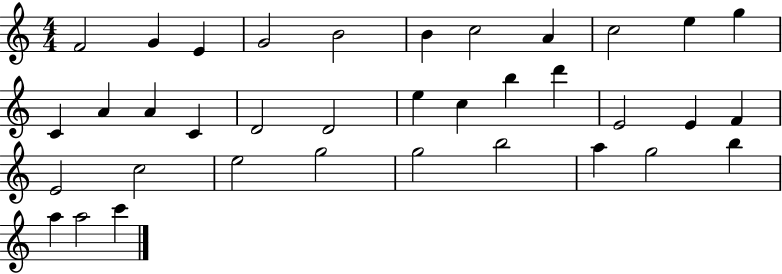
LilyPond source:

{
  \clef treble
  \numericTimeSignature
  \time 4/4
  \key c \major
  f'2 g'4 e'4 | g'2 b'2 | b'4 c''2 a'4 | c''2 e''4 g''4 | \break c'4 a'4 a'4 c'4 | d'2 d'2 | e''4 c''4 b''4 d'''4 | e'2 e'4 f'4 | \break e'2 c''2 | e''2 g''2 | g''2 b''2 | a''4 g''2 b''4 | \break a''4 a''2 c'''4 | \bar "|."
}